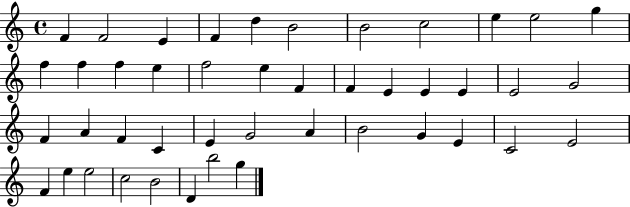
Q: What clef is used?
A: treble